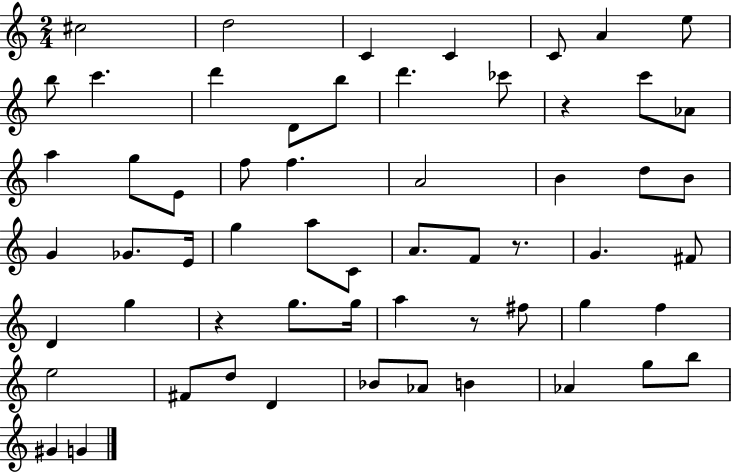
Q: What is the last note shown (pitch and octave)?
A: G4